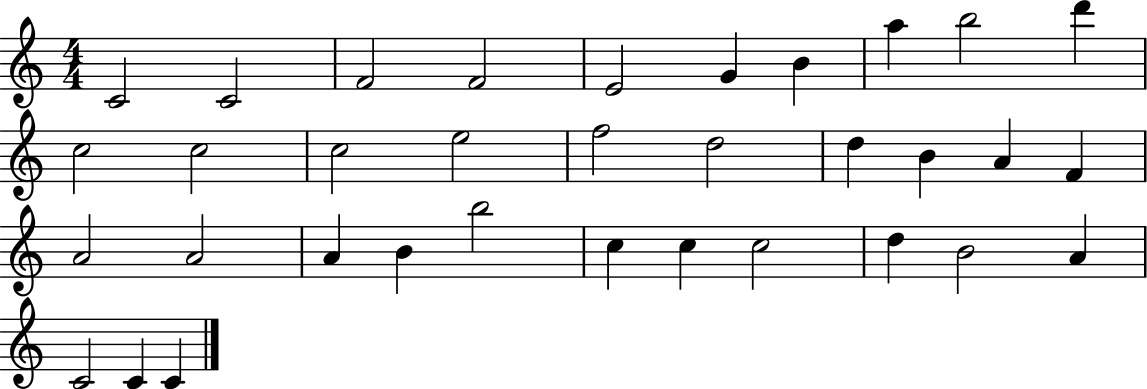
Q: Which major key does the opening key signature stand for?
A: C major